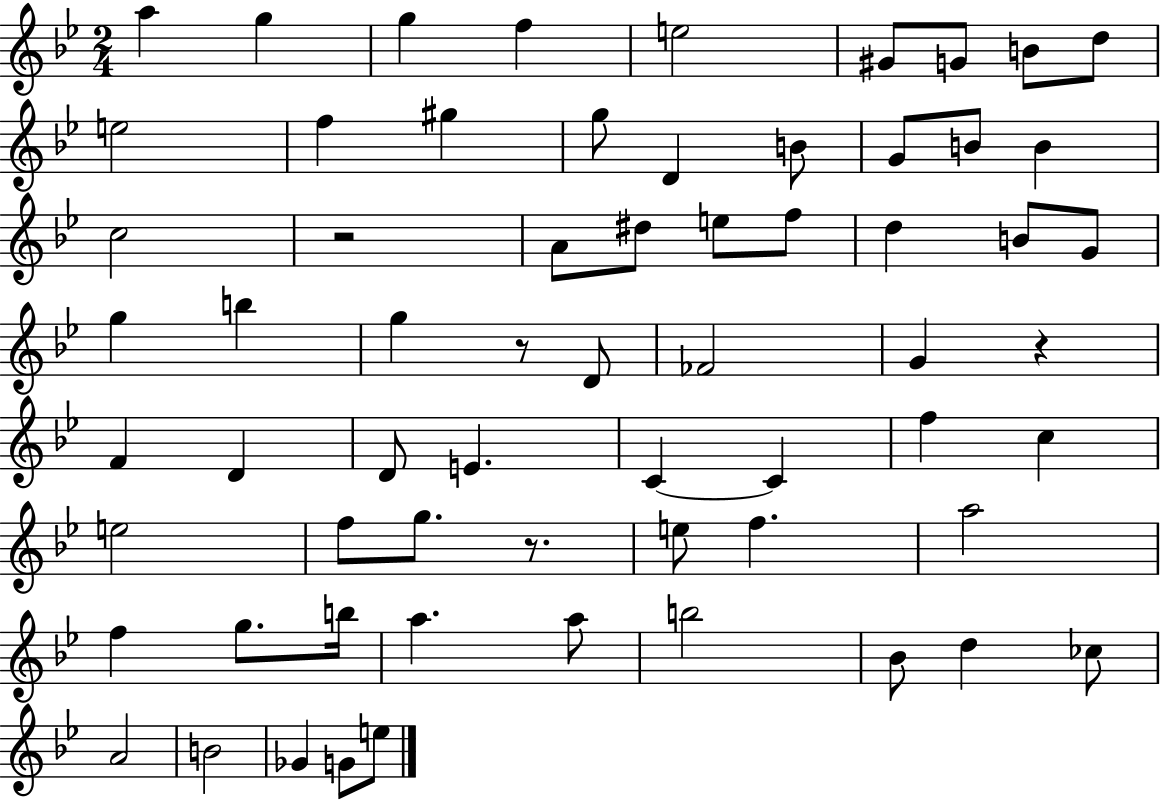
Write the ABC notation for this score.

X:1
T:
M:2/4
L:1/8
K:Bb
a2 g2 | g2 f2 | =e4 | ^G =G =B d |
=e4 | f2 ^g2 | g D2 =B | G =B =B2 |
c4 | z4 | A ^d =e f | d2 =B G |
g2 =b2 | g2 z D | _F4 | G2 z2 |
F2 D2 | D =E3 | C2- C2 | f2 c2 |
=e4 | f g3/2 z3/2 | =e f3 | a4 |
f2 g3/2 =b/2 | a3 a | =b4 | B d2 _c |
A4 | =B4 | _G2 =G =e |]